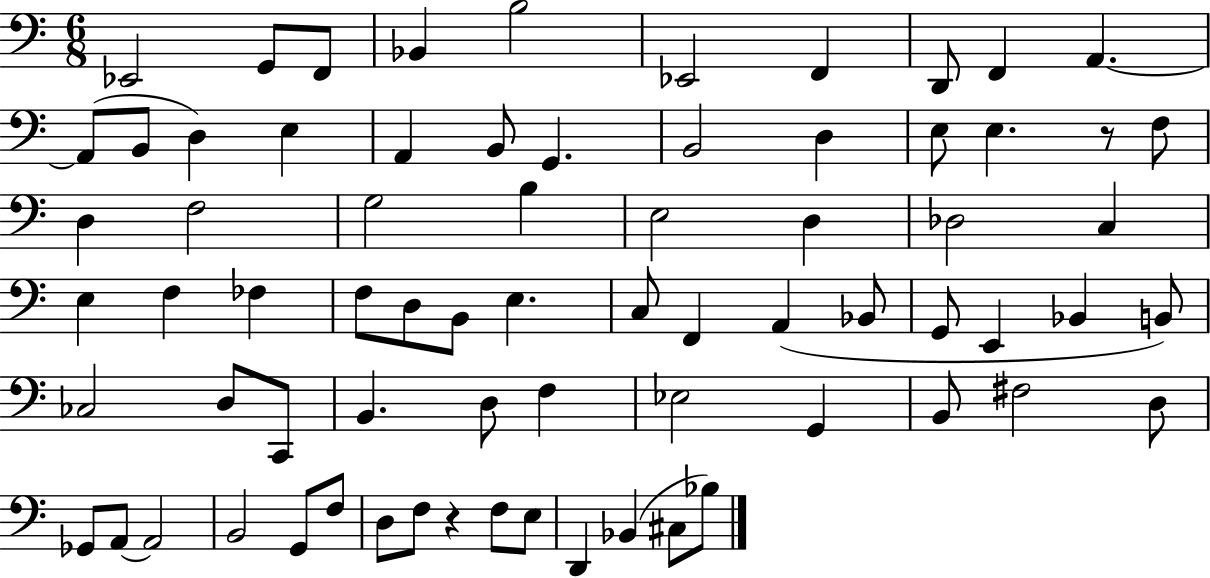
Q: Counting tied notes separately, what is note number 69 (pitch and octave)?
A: C#3